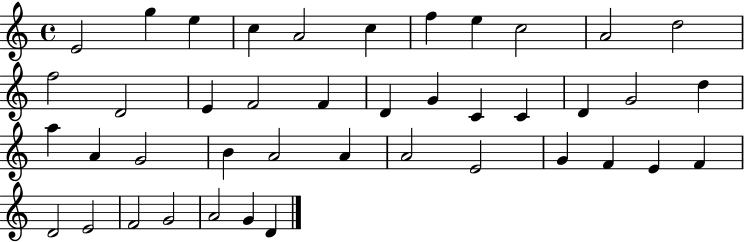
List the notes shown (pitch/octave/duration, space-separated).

E4/h G5/q E5/q C5/q A4/h C5/q F5/q E5/q C5/h A4/h D5/h F5/h D4/h E4/q F4/h F4/q D4/q G4/q C4/q C4/q D4/q G4/h D5/q A5/q A4/q G4/h B4/q A4/h A4/q A4/h E4/h G4/q F4/q E4/q F4/q D4/h E4/h F4/h G4/h A4/h G4/q D4/q